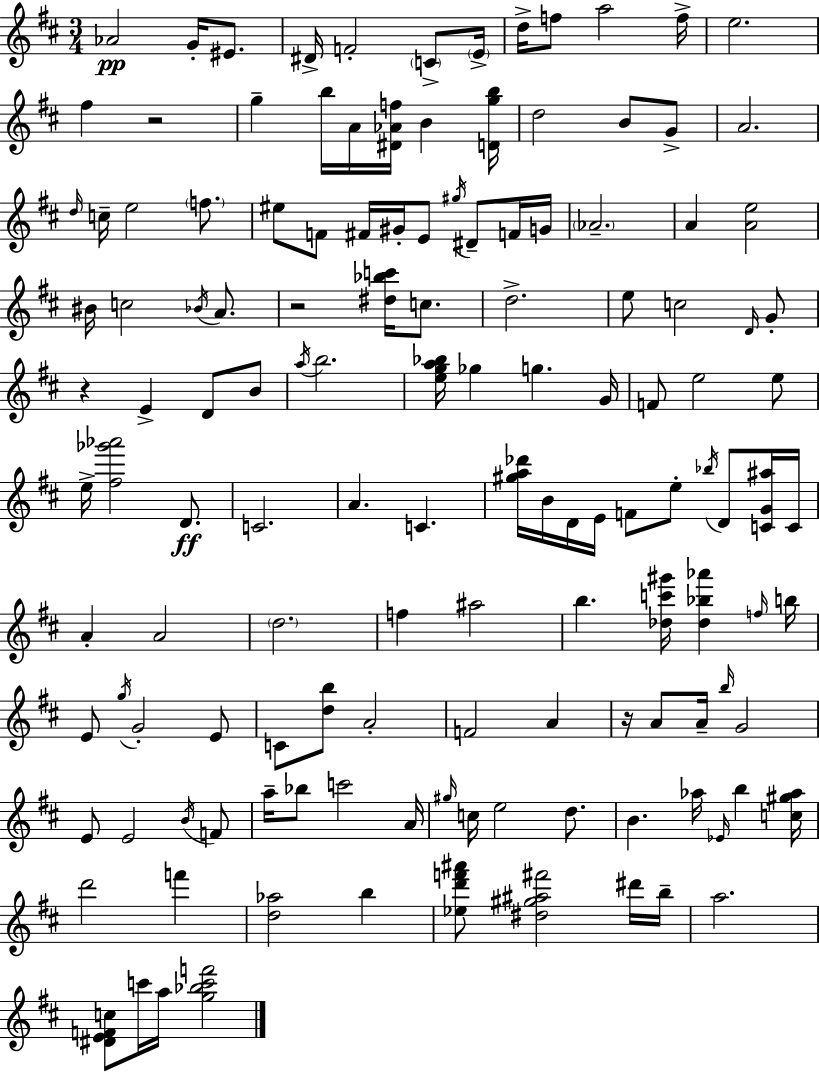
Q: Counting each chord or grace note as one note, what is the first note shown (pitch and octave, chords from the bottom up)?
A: Ab4